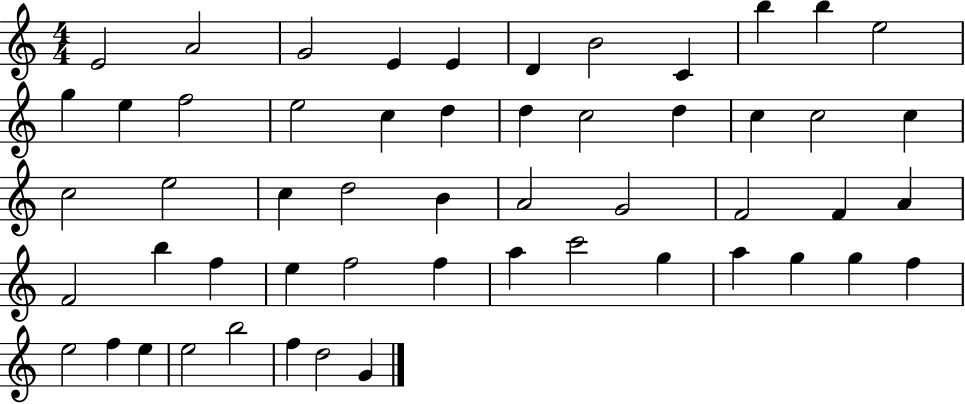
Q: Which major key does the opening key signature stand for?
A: C major